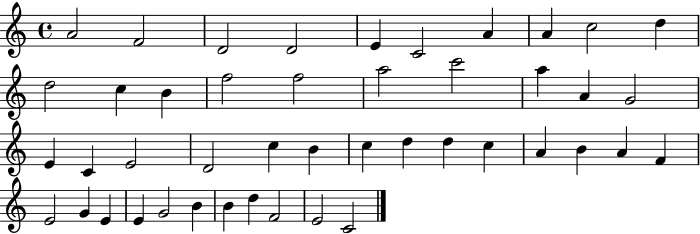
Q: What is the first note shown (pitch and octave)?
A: A4